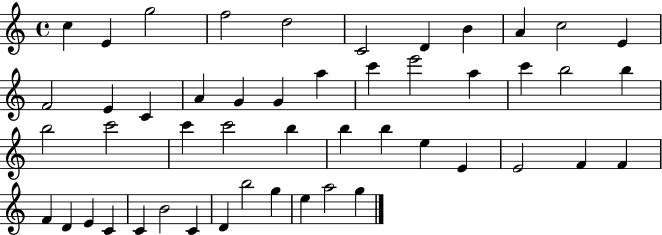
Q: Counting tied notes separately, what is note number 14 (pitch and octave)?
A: C4